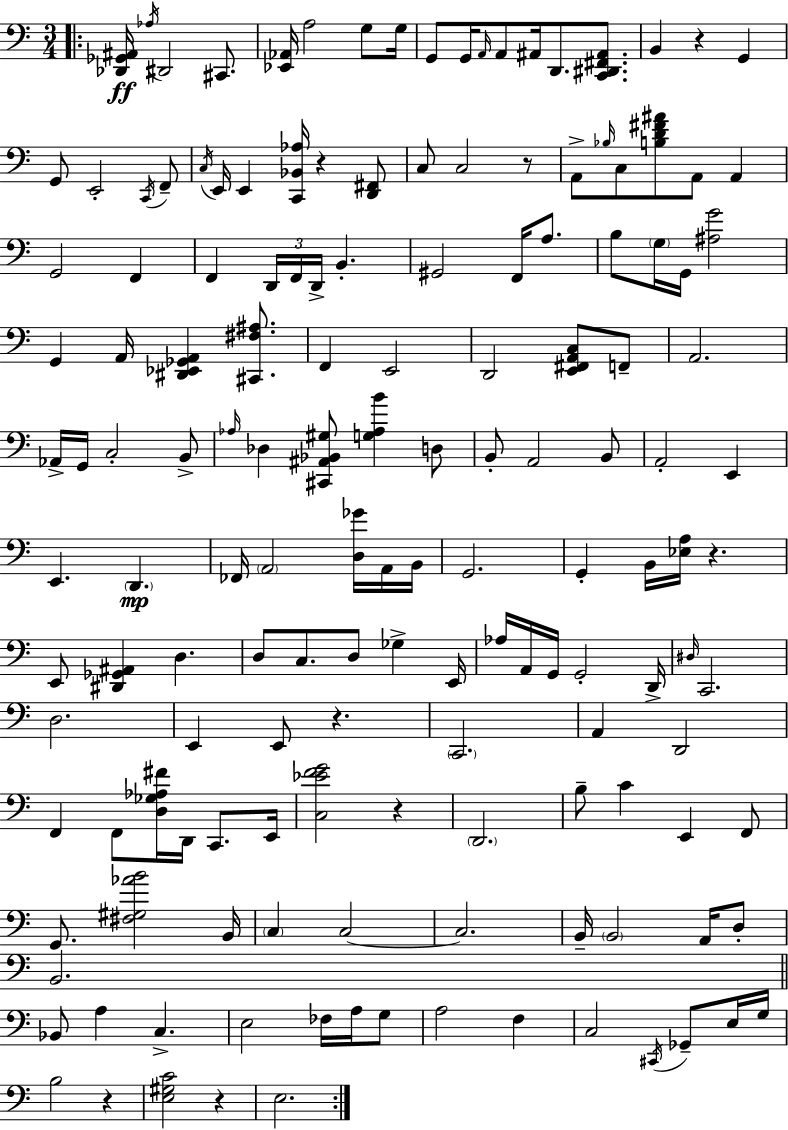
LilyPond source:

{
  \clef bass
  \numericTimeSignature
  \time 3/4
  \key c \major
  \repeat volta 2 { \bar ".|:" <des, ges, ais,>16\ff \acciaccatura { aes16 } dis,2 cis,8. | <ees, aes,>16 a2 g8 g16 | g,8 g,16 \grace { a,16 } a,8 ais,16 d,8. <c, dis, fis, ais,>8. | b,4 r4 g,4 | \break g,8 e,2-. \acciaccatura { c,16 } f,8-- | \acciaccatura { c16 } e,16 e,4 <c, bes, aes>16 r4 <d, fis,>8 | c8 c2 r8 | a,8-> \grace { bes16 } c8 <b d' fis' ais'>8 a,8 a,4 | \break g,2 f,4 | f,4 \tuplet 3/2 { d,16 f,16 d,16-> } b,4.-. | gis,2 f,16 a8. | b8 \parenthesize g16 g,16 <ais g'>2 | \break g,4 a,16 <dis, ees, ges, a,>4 <cis, fis ais>8. | f,4 e,2 | d,2 <e, fis, a, c>8 f,8-- | a,2. | \break aes,16-> g,16 c2-. b,8-> | \grace { aes16 } des4 <cis, ais, bes, gis>8 <g aes b'>4 d8 | b,8-. a,2 b,8 | a,2-. e,4 | \break e,4. \parenthesize d,4.\mp | fes,16 \parenthesize a,2 <d ges'>16 a,16 b,16 | g,2. | g,4-. b,16 <ees a>16 r4. | \break e,8 <dis, ges, ais,>4 d4. | d8 c8. d8 ges4-> e,16 | aes16 a,16 g,16 g,2-. d,16-> | \grace { dis16 } c,2. | \break d2. | e,4 e,8 r4. | \parenthesize c,2. | a,4 d,2 | \break f,4 f,8 <d ges aes fis'>16 d,16 c,8. e,16 | <c ees' f' g'>2 r4 | \parenthesize d,2. | b8-- c'4 e,4 f,8 | \break g,8. <fis gis aes' b'>2 b,16 | \parenthesize c4 c2~ | c2. | b,16-- \parenthesize b,2 a,16 d8-. | \break b,2. | \bar "||" \break \key a \minor bes,8 a4 c4.-> | e2 fes16 a16 g8 | a2 f4 | c2 \acciaccatura { cis,16 } ges,8-- e16 g16 | \break b2 r4 | <e gis c'>2 r4 | e2. | }
}